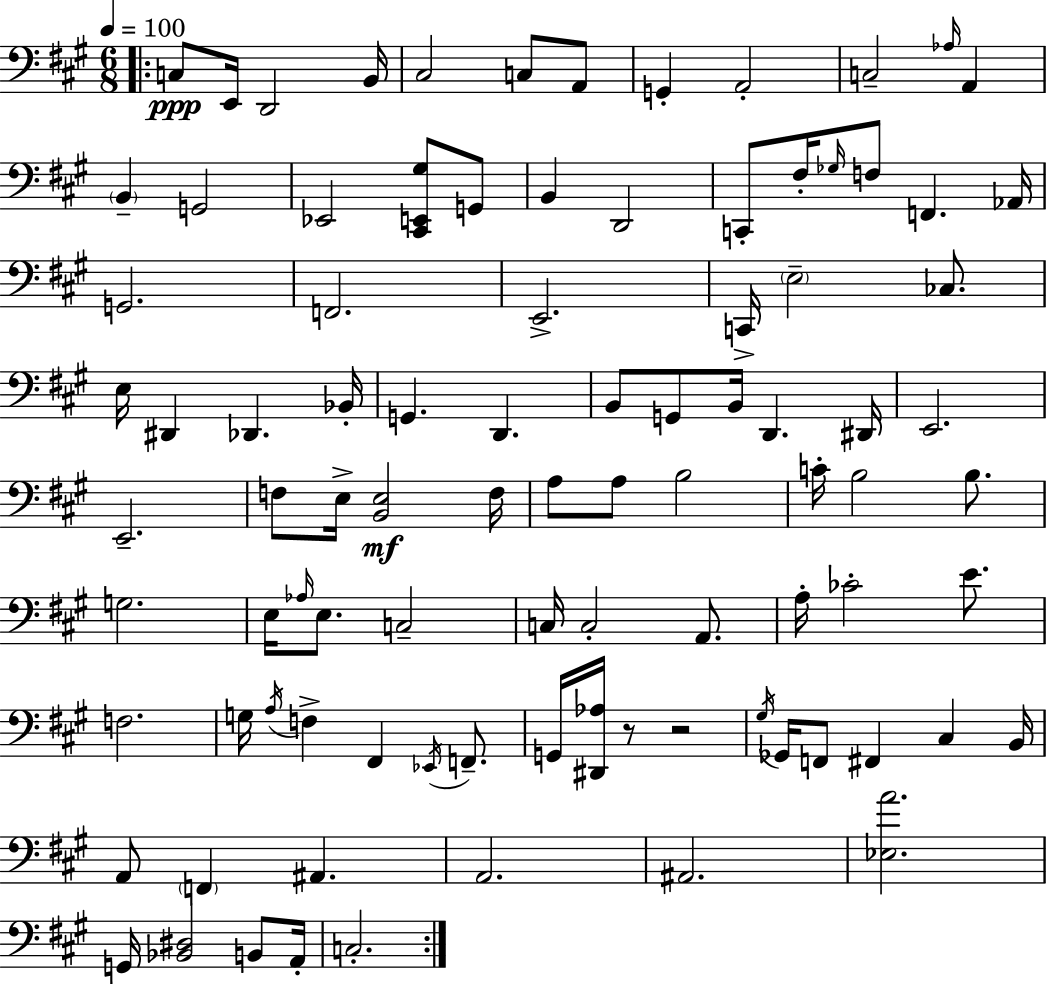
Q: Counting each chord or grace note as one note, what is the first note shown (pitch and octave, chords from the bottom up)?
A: C3